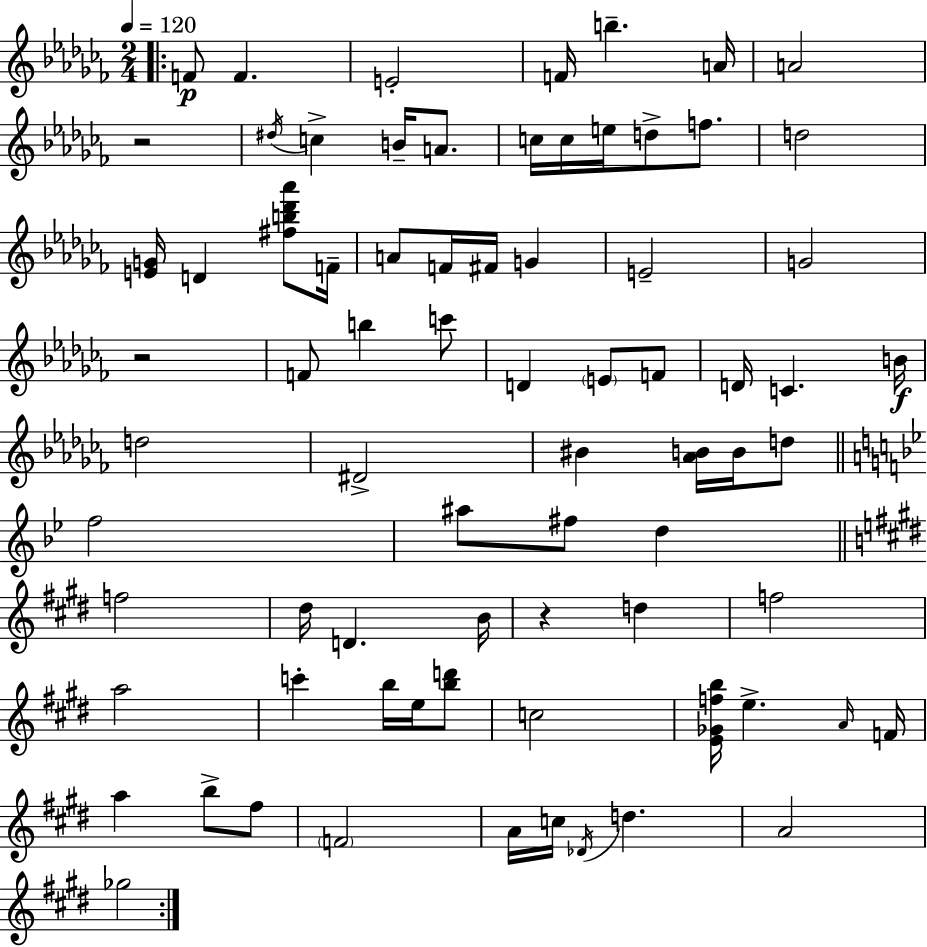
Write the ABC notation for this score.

X:1
T:
M:2/4
L:1/8
Q:1/4=120
K:Abm
|: !p!=F =F3 | .=E4 | =F/2 !tenuto!=b3 =A/2 | =A4 |
z4 | {/^d/2} !accent!=c2 !tenuto!=B/2 =A3/2 | =c/2 =c/2 =e/2 !accent!=d =f3/2 | =d4 |
[=E=G]/2 =D2 [^f=b_d'a'] !tenuto!=F/2 | =A =F/2 ^F/2 =G2 | !tenuto!=E4 | =G4 |
z4 | =F =b2 =c' | =D2 =E =F | =D/2 =C3 !f!=B/2 |
=d4 | !accent!^D4 | ^B2 [A=B]/2 =B/2 =d ||
K:Bb
f4 | ^a ^f d2 ||
K:E
=f4 | d/2 =D3 B/2 | z2 =d2 | =f4 |
a4 | .=c'2 b/2 e/2 [b=d'] | =c4 | [E_G=fb]/2 !accent!e3 {A/2} =F/2 |
a2 !accent!b f | =F4 | A/2 =c/2 {/_D/2} =d3 | A4 |
_g4 :|